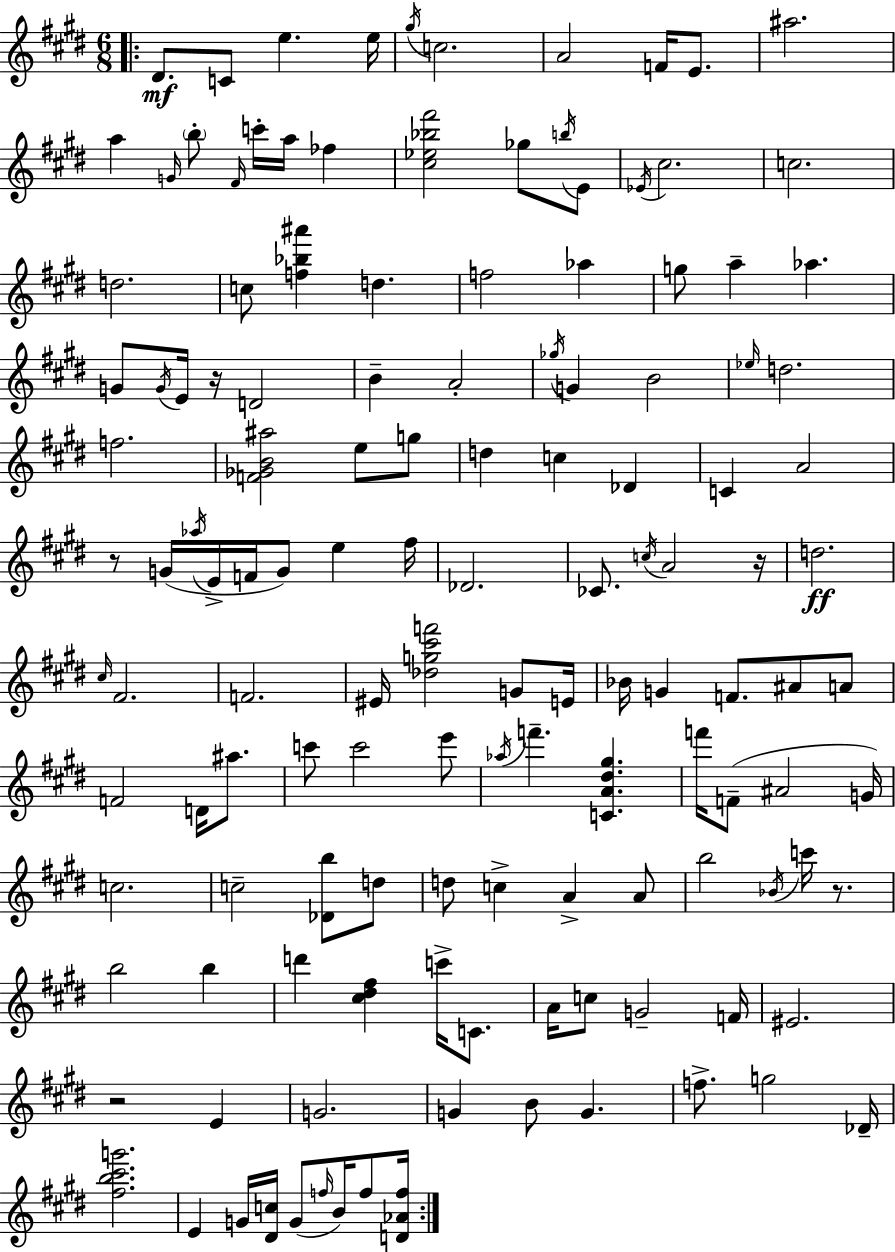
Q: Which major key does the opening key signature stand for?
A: E major